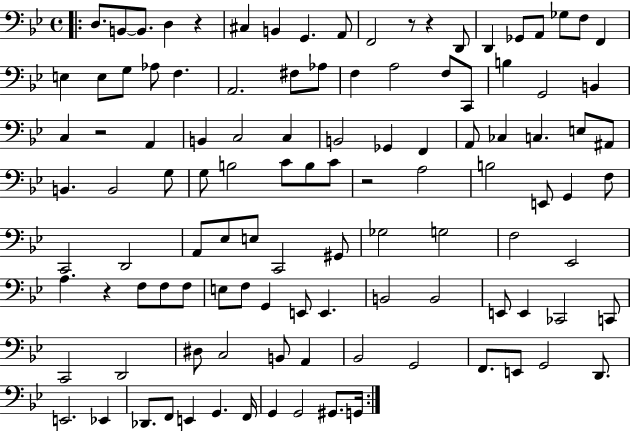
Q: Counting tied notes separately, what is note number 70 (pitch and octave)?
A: F3